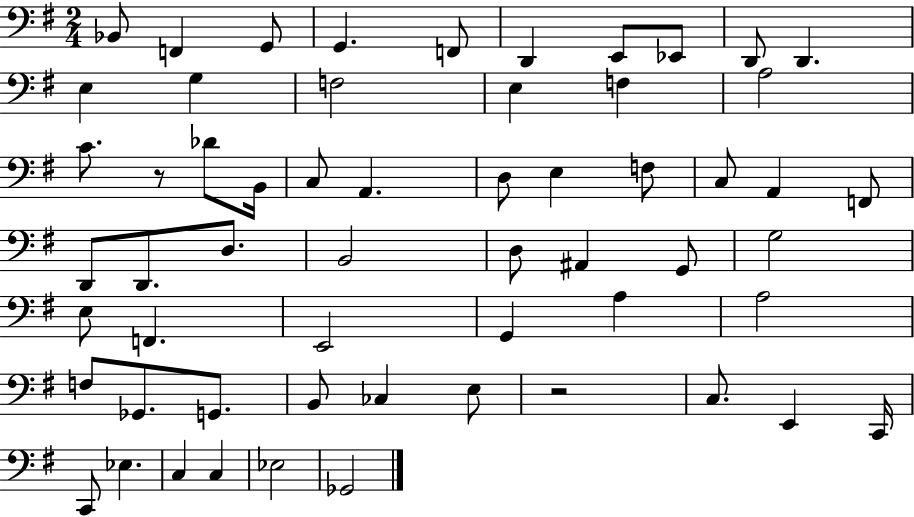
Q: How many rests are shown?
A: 2